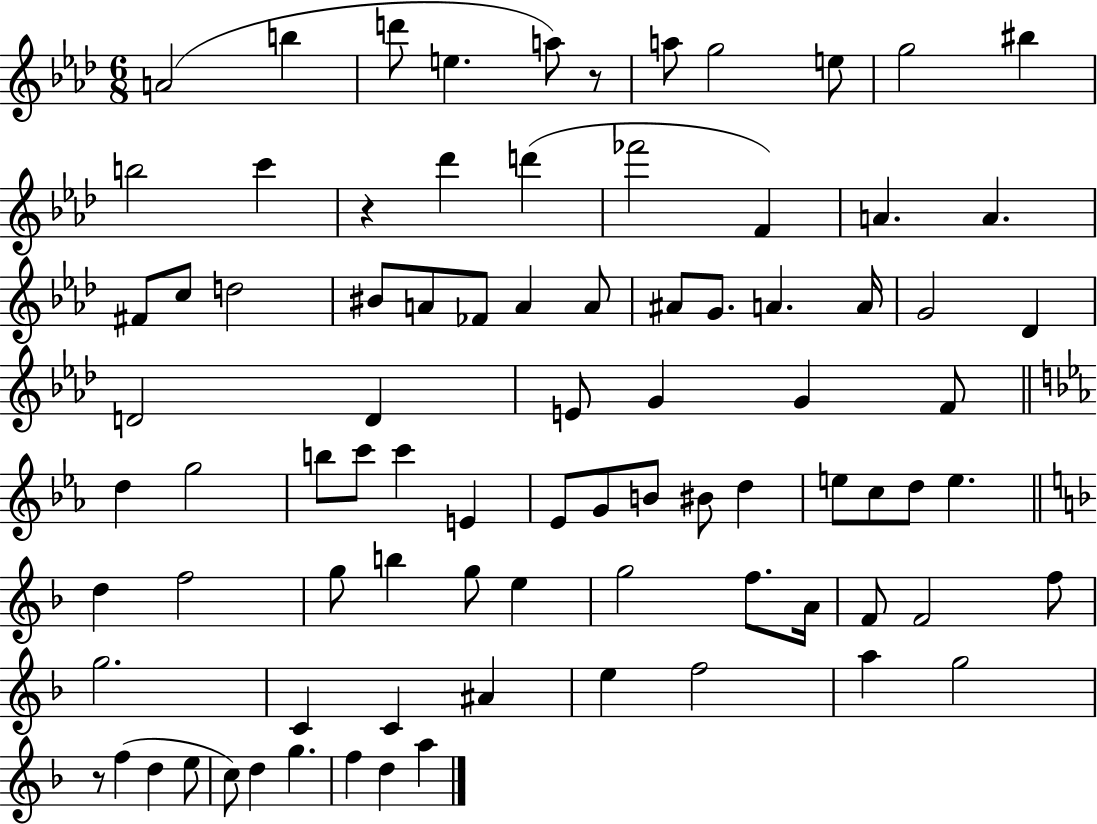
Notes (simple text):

A4/h B5/q D6/e E5/q. A5/e R/e A5/e G5/h E5/e G5/h B#5/q B5/h C6/q R/q Db6/q D6/q Fb6/h F4/q A4/q. A4/q. F#4/e C5/e D5/h B#4/e A4/e Fb4/e A4/q A4/e A#4/e G4/e. A4/q. A4/s G4/h Db4/q D4/h D4/q E4/e G4/q G4/q F4/e D5/q G5/h B5/e C6/e C6/q E4/q Eb4/e G4/e B4/e B#4/e D5/q E5/e C5/e D5/e E5/q. D5/q F5/h G5/e B5/q G5/e E5/q G5/h F5/e. A4/s F4/e F4/h F5/e G5/h. C4/q C4/q A#4/q E5/q F5/h A5/q G5/h R/e F5/q D5/q E5/e C5/e D5/q G5/q. F5/q D5/q A5/q